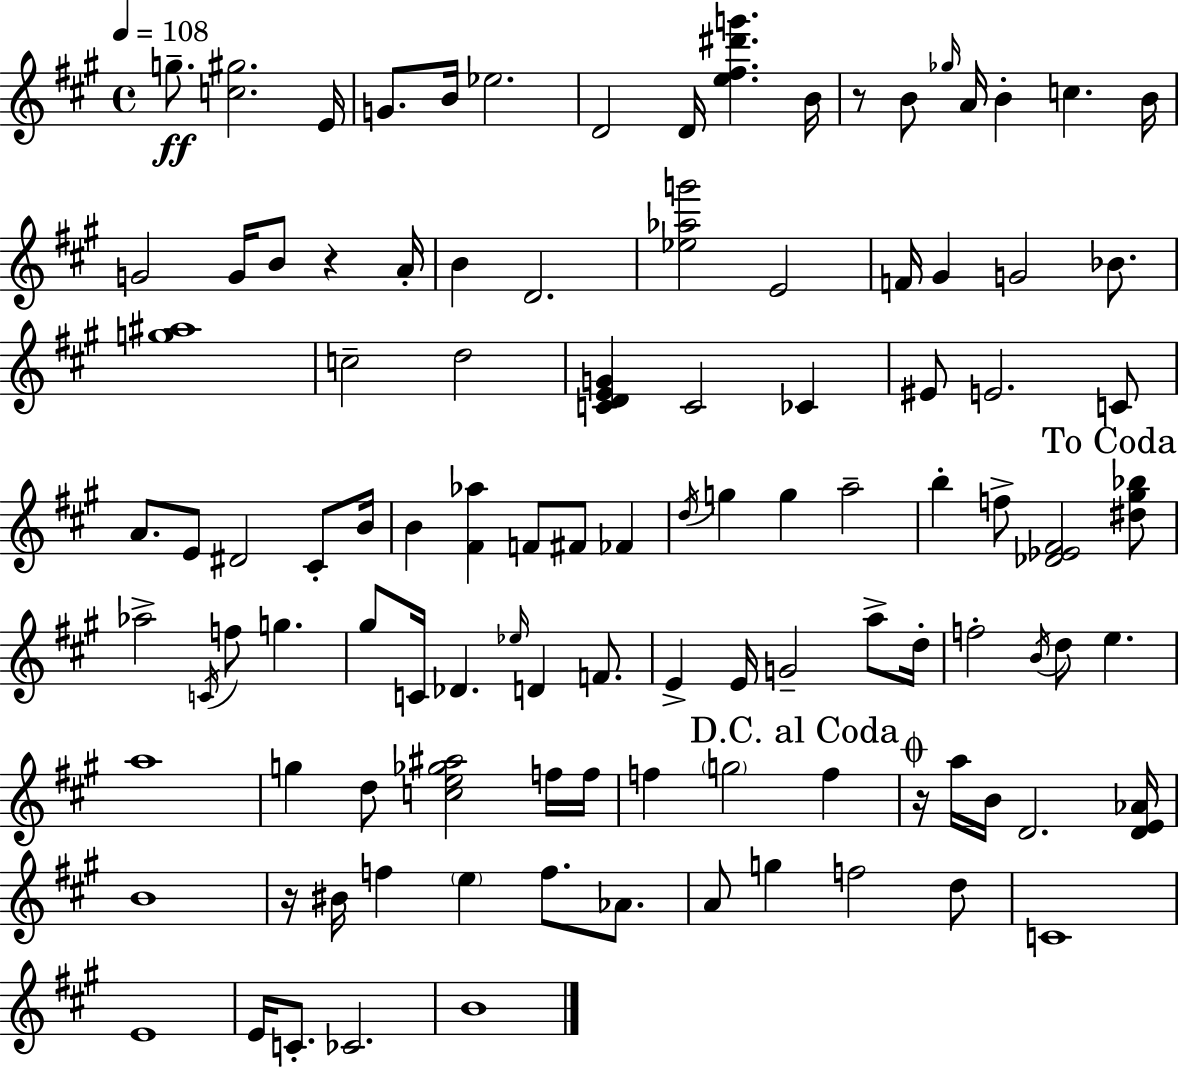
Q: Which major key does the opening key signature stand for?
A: A major